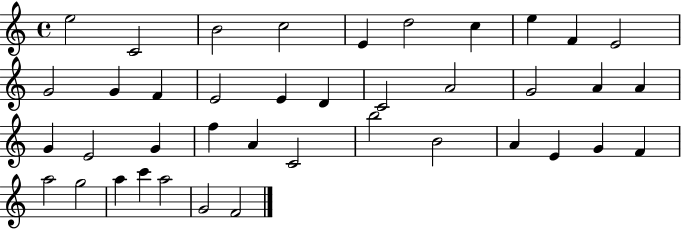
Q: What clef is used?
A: treble